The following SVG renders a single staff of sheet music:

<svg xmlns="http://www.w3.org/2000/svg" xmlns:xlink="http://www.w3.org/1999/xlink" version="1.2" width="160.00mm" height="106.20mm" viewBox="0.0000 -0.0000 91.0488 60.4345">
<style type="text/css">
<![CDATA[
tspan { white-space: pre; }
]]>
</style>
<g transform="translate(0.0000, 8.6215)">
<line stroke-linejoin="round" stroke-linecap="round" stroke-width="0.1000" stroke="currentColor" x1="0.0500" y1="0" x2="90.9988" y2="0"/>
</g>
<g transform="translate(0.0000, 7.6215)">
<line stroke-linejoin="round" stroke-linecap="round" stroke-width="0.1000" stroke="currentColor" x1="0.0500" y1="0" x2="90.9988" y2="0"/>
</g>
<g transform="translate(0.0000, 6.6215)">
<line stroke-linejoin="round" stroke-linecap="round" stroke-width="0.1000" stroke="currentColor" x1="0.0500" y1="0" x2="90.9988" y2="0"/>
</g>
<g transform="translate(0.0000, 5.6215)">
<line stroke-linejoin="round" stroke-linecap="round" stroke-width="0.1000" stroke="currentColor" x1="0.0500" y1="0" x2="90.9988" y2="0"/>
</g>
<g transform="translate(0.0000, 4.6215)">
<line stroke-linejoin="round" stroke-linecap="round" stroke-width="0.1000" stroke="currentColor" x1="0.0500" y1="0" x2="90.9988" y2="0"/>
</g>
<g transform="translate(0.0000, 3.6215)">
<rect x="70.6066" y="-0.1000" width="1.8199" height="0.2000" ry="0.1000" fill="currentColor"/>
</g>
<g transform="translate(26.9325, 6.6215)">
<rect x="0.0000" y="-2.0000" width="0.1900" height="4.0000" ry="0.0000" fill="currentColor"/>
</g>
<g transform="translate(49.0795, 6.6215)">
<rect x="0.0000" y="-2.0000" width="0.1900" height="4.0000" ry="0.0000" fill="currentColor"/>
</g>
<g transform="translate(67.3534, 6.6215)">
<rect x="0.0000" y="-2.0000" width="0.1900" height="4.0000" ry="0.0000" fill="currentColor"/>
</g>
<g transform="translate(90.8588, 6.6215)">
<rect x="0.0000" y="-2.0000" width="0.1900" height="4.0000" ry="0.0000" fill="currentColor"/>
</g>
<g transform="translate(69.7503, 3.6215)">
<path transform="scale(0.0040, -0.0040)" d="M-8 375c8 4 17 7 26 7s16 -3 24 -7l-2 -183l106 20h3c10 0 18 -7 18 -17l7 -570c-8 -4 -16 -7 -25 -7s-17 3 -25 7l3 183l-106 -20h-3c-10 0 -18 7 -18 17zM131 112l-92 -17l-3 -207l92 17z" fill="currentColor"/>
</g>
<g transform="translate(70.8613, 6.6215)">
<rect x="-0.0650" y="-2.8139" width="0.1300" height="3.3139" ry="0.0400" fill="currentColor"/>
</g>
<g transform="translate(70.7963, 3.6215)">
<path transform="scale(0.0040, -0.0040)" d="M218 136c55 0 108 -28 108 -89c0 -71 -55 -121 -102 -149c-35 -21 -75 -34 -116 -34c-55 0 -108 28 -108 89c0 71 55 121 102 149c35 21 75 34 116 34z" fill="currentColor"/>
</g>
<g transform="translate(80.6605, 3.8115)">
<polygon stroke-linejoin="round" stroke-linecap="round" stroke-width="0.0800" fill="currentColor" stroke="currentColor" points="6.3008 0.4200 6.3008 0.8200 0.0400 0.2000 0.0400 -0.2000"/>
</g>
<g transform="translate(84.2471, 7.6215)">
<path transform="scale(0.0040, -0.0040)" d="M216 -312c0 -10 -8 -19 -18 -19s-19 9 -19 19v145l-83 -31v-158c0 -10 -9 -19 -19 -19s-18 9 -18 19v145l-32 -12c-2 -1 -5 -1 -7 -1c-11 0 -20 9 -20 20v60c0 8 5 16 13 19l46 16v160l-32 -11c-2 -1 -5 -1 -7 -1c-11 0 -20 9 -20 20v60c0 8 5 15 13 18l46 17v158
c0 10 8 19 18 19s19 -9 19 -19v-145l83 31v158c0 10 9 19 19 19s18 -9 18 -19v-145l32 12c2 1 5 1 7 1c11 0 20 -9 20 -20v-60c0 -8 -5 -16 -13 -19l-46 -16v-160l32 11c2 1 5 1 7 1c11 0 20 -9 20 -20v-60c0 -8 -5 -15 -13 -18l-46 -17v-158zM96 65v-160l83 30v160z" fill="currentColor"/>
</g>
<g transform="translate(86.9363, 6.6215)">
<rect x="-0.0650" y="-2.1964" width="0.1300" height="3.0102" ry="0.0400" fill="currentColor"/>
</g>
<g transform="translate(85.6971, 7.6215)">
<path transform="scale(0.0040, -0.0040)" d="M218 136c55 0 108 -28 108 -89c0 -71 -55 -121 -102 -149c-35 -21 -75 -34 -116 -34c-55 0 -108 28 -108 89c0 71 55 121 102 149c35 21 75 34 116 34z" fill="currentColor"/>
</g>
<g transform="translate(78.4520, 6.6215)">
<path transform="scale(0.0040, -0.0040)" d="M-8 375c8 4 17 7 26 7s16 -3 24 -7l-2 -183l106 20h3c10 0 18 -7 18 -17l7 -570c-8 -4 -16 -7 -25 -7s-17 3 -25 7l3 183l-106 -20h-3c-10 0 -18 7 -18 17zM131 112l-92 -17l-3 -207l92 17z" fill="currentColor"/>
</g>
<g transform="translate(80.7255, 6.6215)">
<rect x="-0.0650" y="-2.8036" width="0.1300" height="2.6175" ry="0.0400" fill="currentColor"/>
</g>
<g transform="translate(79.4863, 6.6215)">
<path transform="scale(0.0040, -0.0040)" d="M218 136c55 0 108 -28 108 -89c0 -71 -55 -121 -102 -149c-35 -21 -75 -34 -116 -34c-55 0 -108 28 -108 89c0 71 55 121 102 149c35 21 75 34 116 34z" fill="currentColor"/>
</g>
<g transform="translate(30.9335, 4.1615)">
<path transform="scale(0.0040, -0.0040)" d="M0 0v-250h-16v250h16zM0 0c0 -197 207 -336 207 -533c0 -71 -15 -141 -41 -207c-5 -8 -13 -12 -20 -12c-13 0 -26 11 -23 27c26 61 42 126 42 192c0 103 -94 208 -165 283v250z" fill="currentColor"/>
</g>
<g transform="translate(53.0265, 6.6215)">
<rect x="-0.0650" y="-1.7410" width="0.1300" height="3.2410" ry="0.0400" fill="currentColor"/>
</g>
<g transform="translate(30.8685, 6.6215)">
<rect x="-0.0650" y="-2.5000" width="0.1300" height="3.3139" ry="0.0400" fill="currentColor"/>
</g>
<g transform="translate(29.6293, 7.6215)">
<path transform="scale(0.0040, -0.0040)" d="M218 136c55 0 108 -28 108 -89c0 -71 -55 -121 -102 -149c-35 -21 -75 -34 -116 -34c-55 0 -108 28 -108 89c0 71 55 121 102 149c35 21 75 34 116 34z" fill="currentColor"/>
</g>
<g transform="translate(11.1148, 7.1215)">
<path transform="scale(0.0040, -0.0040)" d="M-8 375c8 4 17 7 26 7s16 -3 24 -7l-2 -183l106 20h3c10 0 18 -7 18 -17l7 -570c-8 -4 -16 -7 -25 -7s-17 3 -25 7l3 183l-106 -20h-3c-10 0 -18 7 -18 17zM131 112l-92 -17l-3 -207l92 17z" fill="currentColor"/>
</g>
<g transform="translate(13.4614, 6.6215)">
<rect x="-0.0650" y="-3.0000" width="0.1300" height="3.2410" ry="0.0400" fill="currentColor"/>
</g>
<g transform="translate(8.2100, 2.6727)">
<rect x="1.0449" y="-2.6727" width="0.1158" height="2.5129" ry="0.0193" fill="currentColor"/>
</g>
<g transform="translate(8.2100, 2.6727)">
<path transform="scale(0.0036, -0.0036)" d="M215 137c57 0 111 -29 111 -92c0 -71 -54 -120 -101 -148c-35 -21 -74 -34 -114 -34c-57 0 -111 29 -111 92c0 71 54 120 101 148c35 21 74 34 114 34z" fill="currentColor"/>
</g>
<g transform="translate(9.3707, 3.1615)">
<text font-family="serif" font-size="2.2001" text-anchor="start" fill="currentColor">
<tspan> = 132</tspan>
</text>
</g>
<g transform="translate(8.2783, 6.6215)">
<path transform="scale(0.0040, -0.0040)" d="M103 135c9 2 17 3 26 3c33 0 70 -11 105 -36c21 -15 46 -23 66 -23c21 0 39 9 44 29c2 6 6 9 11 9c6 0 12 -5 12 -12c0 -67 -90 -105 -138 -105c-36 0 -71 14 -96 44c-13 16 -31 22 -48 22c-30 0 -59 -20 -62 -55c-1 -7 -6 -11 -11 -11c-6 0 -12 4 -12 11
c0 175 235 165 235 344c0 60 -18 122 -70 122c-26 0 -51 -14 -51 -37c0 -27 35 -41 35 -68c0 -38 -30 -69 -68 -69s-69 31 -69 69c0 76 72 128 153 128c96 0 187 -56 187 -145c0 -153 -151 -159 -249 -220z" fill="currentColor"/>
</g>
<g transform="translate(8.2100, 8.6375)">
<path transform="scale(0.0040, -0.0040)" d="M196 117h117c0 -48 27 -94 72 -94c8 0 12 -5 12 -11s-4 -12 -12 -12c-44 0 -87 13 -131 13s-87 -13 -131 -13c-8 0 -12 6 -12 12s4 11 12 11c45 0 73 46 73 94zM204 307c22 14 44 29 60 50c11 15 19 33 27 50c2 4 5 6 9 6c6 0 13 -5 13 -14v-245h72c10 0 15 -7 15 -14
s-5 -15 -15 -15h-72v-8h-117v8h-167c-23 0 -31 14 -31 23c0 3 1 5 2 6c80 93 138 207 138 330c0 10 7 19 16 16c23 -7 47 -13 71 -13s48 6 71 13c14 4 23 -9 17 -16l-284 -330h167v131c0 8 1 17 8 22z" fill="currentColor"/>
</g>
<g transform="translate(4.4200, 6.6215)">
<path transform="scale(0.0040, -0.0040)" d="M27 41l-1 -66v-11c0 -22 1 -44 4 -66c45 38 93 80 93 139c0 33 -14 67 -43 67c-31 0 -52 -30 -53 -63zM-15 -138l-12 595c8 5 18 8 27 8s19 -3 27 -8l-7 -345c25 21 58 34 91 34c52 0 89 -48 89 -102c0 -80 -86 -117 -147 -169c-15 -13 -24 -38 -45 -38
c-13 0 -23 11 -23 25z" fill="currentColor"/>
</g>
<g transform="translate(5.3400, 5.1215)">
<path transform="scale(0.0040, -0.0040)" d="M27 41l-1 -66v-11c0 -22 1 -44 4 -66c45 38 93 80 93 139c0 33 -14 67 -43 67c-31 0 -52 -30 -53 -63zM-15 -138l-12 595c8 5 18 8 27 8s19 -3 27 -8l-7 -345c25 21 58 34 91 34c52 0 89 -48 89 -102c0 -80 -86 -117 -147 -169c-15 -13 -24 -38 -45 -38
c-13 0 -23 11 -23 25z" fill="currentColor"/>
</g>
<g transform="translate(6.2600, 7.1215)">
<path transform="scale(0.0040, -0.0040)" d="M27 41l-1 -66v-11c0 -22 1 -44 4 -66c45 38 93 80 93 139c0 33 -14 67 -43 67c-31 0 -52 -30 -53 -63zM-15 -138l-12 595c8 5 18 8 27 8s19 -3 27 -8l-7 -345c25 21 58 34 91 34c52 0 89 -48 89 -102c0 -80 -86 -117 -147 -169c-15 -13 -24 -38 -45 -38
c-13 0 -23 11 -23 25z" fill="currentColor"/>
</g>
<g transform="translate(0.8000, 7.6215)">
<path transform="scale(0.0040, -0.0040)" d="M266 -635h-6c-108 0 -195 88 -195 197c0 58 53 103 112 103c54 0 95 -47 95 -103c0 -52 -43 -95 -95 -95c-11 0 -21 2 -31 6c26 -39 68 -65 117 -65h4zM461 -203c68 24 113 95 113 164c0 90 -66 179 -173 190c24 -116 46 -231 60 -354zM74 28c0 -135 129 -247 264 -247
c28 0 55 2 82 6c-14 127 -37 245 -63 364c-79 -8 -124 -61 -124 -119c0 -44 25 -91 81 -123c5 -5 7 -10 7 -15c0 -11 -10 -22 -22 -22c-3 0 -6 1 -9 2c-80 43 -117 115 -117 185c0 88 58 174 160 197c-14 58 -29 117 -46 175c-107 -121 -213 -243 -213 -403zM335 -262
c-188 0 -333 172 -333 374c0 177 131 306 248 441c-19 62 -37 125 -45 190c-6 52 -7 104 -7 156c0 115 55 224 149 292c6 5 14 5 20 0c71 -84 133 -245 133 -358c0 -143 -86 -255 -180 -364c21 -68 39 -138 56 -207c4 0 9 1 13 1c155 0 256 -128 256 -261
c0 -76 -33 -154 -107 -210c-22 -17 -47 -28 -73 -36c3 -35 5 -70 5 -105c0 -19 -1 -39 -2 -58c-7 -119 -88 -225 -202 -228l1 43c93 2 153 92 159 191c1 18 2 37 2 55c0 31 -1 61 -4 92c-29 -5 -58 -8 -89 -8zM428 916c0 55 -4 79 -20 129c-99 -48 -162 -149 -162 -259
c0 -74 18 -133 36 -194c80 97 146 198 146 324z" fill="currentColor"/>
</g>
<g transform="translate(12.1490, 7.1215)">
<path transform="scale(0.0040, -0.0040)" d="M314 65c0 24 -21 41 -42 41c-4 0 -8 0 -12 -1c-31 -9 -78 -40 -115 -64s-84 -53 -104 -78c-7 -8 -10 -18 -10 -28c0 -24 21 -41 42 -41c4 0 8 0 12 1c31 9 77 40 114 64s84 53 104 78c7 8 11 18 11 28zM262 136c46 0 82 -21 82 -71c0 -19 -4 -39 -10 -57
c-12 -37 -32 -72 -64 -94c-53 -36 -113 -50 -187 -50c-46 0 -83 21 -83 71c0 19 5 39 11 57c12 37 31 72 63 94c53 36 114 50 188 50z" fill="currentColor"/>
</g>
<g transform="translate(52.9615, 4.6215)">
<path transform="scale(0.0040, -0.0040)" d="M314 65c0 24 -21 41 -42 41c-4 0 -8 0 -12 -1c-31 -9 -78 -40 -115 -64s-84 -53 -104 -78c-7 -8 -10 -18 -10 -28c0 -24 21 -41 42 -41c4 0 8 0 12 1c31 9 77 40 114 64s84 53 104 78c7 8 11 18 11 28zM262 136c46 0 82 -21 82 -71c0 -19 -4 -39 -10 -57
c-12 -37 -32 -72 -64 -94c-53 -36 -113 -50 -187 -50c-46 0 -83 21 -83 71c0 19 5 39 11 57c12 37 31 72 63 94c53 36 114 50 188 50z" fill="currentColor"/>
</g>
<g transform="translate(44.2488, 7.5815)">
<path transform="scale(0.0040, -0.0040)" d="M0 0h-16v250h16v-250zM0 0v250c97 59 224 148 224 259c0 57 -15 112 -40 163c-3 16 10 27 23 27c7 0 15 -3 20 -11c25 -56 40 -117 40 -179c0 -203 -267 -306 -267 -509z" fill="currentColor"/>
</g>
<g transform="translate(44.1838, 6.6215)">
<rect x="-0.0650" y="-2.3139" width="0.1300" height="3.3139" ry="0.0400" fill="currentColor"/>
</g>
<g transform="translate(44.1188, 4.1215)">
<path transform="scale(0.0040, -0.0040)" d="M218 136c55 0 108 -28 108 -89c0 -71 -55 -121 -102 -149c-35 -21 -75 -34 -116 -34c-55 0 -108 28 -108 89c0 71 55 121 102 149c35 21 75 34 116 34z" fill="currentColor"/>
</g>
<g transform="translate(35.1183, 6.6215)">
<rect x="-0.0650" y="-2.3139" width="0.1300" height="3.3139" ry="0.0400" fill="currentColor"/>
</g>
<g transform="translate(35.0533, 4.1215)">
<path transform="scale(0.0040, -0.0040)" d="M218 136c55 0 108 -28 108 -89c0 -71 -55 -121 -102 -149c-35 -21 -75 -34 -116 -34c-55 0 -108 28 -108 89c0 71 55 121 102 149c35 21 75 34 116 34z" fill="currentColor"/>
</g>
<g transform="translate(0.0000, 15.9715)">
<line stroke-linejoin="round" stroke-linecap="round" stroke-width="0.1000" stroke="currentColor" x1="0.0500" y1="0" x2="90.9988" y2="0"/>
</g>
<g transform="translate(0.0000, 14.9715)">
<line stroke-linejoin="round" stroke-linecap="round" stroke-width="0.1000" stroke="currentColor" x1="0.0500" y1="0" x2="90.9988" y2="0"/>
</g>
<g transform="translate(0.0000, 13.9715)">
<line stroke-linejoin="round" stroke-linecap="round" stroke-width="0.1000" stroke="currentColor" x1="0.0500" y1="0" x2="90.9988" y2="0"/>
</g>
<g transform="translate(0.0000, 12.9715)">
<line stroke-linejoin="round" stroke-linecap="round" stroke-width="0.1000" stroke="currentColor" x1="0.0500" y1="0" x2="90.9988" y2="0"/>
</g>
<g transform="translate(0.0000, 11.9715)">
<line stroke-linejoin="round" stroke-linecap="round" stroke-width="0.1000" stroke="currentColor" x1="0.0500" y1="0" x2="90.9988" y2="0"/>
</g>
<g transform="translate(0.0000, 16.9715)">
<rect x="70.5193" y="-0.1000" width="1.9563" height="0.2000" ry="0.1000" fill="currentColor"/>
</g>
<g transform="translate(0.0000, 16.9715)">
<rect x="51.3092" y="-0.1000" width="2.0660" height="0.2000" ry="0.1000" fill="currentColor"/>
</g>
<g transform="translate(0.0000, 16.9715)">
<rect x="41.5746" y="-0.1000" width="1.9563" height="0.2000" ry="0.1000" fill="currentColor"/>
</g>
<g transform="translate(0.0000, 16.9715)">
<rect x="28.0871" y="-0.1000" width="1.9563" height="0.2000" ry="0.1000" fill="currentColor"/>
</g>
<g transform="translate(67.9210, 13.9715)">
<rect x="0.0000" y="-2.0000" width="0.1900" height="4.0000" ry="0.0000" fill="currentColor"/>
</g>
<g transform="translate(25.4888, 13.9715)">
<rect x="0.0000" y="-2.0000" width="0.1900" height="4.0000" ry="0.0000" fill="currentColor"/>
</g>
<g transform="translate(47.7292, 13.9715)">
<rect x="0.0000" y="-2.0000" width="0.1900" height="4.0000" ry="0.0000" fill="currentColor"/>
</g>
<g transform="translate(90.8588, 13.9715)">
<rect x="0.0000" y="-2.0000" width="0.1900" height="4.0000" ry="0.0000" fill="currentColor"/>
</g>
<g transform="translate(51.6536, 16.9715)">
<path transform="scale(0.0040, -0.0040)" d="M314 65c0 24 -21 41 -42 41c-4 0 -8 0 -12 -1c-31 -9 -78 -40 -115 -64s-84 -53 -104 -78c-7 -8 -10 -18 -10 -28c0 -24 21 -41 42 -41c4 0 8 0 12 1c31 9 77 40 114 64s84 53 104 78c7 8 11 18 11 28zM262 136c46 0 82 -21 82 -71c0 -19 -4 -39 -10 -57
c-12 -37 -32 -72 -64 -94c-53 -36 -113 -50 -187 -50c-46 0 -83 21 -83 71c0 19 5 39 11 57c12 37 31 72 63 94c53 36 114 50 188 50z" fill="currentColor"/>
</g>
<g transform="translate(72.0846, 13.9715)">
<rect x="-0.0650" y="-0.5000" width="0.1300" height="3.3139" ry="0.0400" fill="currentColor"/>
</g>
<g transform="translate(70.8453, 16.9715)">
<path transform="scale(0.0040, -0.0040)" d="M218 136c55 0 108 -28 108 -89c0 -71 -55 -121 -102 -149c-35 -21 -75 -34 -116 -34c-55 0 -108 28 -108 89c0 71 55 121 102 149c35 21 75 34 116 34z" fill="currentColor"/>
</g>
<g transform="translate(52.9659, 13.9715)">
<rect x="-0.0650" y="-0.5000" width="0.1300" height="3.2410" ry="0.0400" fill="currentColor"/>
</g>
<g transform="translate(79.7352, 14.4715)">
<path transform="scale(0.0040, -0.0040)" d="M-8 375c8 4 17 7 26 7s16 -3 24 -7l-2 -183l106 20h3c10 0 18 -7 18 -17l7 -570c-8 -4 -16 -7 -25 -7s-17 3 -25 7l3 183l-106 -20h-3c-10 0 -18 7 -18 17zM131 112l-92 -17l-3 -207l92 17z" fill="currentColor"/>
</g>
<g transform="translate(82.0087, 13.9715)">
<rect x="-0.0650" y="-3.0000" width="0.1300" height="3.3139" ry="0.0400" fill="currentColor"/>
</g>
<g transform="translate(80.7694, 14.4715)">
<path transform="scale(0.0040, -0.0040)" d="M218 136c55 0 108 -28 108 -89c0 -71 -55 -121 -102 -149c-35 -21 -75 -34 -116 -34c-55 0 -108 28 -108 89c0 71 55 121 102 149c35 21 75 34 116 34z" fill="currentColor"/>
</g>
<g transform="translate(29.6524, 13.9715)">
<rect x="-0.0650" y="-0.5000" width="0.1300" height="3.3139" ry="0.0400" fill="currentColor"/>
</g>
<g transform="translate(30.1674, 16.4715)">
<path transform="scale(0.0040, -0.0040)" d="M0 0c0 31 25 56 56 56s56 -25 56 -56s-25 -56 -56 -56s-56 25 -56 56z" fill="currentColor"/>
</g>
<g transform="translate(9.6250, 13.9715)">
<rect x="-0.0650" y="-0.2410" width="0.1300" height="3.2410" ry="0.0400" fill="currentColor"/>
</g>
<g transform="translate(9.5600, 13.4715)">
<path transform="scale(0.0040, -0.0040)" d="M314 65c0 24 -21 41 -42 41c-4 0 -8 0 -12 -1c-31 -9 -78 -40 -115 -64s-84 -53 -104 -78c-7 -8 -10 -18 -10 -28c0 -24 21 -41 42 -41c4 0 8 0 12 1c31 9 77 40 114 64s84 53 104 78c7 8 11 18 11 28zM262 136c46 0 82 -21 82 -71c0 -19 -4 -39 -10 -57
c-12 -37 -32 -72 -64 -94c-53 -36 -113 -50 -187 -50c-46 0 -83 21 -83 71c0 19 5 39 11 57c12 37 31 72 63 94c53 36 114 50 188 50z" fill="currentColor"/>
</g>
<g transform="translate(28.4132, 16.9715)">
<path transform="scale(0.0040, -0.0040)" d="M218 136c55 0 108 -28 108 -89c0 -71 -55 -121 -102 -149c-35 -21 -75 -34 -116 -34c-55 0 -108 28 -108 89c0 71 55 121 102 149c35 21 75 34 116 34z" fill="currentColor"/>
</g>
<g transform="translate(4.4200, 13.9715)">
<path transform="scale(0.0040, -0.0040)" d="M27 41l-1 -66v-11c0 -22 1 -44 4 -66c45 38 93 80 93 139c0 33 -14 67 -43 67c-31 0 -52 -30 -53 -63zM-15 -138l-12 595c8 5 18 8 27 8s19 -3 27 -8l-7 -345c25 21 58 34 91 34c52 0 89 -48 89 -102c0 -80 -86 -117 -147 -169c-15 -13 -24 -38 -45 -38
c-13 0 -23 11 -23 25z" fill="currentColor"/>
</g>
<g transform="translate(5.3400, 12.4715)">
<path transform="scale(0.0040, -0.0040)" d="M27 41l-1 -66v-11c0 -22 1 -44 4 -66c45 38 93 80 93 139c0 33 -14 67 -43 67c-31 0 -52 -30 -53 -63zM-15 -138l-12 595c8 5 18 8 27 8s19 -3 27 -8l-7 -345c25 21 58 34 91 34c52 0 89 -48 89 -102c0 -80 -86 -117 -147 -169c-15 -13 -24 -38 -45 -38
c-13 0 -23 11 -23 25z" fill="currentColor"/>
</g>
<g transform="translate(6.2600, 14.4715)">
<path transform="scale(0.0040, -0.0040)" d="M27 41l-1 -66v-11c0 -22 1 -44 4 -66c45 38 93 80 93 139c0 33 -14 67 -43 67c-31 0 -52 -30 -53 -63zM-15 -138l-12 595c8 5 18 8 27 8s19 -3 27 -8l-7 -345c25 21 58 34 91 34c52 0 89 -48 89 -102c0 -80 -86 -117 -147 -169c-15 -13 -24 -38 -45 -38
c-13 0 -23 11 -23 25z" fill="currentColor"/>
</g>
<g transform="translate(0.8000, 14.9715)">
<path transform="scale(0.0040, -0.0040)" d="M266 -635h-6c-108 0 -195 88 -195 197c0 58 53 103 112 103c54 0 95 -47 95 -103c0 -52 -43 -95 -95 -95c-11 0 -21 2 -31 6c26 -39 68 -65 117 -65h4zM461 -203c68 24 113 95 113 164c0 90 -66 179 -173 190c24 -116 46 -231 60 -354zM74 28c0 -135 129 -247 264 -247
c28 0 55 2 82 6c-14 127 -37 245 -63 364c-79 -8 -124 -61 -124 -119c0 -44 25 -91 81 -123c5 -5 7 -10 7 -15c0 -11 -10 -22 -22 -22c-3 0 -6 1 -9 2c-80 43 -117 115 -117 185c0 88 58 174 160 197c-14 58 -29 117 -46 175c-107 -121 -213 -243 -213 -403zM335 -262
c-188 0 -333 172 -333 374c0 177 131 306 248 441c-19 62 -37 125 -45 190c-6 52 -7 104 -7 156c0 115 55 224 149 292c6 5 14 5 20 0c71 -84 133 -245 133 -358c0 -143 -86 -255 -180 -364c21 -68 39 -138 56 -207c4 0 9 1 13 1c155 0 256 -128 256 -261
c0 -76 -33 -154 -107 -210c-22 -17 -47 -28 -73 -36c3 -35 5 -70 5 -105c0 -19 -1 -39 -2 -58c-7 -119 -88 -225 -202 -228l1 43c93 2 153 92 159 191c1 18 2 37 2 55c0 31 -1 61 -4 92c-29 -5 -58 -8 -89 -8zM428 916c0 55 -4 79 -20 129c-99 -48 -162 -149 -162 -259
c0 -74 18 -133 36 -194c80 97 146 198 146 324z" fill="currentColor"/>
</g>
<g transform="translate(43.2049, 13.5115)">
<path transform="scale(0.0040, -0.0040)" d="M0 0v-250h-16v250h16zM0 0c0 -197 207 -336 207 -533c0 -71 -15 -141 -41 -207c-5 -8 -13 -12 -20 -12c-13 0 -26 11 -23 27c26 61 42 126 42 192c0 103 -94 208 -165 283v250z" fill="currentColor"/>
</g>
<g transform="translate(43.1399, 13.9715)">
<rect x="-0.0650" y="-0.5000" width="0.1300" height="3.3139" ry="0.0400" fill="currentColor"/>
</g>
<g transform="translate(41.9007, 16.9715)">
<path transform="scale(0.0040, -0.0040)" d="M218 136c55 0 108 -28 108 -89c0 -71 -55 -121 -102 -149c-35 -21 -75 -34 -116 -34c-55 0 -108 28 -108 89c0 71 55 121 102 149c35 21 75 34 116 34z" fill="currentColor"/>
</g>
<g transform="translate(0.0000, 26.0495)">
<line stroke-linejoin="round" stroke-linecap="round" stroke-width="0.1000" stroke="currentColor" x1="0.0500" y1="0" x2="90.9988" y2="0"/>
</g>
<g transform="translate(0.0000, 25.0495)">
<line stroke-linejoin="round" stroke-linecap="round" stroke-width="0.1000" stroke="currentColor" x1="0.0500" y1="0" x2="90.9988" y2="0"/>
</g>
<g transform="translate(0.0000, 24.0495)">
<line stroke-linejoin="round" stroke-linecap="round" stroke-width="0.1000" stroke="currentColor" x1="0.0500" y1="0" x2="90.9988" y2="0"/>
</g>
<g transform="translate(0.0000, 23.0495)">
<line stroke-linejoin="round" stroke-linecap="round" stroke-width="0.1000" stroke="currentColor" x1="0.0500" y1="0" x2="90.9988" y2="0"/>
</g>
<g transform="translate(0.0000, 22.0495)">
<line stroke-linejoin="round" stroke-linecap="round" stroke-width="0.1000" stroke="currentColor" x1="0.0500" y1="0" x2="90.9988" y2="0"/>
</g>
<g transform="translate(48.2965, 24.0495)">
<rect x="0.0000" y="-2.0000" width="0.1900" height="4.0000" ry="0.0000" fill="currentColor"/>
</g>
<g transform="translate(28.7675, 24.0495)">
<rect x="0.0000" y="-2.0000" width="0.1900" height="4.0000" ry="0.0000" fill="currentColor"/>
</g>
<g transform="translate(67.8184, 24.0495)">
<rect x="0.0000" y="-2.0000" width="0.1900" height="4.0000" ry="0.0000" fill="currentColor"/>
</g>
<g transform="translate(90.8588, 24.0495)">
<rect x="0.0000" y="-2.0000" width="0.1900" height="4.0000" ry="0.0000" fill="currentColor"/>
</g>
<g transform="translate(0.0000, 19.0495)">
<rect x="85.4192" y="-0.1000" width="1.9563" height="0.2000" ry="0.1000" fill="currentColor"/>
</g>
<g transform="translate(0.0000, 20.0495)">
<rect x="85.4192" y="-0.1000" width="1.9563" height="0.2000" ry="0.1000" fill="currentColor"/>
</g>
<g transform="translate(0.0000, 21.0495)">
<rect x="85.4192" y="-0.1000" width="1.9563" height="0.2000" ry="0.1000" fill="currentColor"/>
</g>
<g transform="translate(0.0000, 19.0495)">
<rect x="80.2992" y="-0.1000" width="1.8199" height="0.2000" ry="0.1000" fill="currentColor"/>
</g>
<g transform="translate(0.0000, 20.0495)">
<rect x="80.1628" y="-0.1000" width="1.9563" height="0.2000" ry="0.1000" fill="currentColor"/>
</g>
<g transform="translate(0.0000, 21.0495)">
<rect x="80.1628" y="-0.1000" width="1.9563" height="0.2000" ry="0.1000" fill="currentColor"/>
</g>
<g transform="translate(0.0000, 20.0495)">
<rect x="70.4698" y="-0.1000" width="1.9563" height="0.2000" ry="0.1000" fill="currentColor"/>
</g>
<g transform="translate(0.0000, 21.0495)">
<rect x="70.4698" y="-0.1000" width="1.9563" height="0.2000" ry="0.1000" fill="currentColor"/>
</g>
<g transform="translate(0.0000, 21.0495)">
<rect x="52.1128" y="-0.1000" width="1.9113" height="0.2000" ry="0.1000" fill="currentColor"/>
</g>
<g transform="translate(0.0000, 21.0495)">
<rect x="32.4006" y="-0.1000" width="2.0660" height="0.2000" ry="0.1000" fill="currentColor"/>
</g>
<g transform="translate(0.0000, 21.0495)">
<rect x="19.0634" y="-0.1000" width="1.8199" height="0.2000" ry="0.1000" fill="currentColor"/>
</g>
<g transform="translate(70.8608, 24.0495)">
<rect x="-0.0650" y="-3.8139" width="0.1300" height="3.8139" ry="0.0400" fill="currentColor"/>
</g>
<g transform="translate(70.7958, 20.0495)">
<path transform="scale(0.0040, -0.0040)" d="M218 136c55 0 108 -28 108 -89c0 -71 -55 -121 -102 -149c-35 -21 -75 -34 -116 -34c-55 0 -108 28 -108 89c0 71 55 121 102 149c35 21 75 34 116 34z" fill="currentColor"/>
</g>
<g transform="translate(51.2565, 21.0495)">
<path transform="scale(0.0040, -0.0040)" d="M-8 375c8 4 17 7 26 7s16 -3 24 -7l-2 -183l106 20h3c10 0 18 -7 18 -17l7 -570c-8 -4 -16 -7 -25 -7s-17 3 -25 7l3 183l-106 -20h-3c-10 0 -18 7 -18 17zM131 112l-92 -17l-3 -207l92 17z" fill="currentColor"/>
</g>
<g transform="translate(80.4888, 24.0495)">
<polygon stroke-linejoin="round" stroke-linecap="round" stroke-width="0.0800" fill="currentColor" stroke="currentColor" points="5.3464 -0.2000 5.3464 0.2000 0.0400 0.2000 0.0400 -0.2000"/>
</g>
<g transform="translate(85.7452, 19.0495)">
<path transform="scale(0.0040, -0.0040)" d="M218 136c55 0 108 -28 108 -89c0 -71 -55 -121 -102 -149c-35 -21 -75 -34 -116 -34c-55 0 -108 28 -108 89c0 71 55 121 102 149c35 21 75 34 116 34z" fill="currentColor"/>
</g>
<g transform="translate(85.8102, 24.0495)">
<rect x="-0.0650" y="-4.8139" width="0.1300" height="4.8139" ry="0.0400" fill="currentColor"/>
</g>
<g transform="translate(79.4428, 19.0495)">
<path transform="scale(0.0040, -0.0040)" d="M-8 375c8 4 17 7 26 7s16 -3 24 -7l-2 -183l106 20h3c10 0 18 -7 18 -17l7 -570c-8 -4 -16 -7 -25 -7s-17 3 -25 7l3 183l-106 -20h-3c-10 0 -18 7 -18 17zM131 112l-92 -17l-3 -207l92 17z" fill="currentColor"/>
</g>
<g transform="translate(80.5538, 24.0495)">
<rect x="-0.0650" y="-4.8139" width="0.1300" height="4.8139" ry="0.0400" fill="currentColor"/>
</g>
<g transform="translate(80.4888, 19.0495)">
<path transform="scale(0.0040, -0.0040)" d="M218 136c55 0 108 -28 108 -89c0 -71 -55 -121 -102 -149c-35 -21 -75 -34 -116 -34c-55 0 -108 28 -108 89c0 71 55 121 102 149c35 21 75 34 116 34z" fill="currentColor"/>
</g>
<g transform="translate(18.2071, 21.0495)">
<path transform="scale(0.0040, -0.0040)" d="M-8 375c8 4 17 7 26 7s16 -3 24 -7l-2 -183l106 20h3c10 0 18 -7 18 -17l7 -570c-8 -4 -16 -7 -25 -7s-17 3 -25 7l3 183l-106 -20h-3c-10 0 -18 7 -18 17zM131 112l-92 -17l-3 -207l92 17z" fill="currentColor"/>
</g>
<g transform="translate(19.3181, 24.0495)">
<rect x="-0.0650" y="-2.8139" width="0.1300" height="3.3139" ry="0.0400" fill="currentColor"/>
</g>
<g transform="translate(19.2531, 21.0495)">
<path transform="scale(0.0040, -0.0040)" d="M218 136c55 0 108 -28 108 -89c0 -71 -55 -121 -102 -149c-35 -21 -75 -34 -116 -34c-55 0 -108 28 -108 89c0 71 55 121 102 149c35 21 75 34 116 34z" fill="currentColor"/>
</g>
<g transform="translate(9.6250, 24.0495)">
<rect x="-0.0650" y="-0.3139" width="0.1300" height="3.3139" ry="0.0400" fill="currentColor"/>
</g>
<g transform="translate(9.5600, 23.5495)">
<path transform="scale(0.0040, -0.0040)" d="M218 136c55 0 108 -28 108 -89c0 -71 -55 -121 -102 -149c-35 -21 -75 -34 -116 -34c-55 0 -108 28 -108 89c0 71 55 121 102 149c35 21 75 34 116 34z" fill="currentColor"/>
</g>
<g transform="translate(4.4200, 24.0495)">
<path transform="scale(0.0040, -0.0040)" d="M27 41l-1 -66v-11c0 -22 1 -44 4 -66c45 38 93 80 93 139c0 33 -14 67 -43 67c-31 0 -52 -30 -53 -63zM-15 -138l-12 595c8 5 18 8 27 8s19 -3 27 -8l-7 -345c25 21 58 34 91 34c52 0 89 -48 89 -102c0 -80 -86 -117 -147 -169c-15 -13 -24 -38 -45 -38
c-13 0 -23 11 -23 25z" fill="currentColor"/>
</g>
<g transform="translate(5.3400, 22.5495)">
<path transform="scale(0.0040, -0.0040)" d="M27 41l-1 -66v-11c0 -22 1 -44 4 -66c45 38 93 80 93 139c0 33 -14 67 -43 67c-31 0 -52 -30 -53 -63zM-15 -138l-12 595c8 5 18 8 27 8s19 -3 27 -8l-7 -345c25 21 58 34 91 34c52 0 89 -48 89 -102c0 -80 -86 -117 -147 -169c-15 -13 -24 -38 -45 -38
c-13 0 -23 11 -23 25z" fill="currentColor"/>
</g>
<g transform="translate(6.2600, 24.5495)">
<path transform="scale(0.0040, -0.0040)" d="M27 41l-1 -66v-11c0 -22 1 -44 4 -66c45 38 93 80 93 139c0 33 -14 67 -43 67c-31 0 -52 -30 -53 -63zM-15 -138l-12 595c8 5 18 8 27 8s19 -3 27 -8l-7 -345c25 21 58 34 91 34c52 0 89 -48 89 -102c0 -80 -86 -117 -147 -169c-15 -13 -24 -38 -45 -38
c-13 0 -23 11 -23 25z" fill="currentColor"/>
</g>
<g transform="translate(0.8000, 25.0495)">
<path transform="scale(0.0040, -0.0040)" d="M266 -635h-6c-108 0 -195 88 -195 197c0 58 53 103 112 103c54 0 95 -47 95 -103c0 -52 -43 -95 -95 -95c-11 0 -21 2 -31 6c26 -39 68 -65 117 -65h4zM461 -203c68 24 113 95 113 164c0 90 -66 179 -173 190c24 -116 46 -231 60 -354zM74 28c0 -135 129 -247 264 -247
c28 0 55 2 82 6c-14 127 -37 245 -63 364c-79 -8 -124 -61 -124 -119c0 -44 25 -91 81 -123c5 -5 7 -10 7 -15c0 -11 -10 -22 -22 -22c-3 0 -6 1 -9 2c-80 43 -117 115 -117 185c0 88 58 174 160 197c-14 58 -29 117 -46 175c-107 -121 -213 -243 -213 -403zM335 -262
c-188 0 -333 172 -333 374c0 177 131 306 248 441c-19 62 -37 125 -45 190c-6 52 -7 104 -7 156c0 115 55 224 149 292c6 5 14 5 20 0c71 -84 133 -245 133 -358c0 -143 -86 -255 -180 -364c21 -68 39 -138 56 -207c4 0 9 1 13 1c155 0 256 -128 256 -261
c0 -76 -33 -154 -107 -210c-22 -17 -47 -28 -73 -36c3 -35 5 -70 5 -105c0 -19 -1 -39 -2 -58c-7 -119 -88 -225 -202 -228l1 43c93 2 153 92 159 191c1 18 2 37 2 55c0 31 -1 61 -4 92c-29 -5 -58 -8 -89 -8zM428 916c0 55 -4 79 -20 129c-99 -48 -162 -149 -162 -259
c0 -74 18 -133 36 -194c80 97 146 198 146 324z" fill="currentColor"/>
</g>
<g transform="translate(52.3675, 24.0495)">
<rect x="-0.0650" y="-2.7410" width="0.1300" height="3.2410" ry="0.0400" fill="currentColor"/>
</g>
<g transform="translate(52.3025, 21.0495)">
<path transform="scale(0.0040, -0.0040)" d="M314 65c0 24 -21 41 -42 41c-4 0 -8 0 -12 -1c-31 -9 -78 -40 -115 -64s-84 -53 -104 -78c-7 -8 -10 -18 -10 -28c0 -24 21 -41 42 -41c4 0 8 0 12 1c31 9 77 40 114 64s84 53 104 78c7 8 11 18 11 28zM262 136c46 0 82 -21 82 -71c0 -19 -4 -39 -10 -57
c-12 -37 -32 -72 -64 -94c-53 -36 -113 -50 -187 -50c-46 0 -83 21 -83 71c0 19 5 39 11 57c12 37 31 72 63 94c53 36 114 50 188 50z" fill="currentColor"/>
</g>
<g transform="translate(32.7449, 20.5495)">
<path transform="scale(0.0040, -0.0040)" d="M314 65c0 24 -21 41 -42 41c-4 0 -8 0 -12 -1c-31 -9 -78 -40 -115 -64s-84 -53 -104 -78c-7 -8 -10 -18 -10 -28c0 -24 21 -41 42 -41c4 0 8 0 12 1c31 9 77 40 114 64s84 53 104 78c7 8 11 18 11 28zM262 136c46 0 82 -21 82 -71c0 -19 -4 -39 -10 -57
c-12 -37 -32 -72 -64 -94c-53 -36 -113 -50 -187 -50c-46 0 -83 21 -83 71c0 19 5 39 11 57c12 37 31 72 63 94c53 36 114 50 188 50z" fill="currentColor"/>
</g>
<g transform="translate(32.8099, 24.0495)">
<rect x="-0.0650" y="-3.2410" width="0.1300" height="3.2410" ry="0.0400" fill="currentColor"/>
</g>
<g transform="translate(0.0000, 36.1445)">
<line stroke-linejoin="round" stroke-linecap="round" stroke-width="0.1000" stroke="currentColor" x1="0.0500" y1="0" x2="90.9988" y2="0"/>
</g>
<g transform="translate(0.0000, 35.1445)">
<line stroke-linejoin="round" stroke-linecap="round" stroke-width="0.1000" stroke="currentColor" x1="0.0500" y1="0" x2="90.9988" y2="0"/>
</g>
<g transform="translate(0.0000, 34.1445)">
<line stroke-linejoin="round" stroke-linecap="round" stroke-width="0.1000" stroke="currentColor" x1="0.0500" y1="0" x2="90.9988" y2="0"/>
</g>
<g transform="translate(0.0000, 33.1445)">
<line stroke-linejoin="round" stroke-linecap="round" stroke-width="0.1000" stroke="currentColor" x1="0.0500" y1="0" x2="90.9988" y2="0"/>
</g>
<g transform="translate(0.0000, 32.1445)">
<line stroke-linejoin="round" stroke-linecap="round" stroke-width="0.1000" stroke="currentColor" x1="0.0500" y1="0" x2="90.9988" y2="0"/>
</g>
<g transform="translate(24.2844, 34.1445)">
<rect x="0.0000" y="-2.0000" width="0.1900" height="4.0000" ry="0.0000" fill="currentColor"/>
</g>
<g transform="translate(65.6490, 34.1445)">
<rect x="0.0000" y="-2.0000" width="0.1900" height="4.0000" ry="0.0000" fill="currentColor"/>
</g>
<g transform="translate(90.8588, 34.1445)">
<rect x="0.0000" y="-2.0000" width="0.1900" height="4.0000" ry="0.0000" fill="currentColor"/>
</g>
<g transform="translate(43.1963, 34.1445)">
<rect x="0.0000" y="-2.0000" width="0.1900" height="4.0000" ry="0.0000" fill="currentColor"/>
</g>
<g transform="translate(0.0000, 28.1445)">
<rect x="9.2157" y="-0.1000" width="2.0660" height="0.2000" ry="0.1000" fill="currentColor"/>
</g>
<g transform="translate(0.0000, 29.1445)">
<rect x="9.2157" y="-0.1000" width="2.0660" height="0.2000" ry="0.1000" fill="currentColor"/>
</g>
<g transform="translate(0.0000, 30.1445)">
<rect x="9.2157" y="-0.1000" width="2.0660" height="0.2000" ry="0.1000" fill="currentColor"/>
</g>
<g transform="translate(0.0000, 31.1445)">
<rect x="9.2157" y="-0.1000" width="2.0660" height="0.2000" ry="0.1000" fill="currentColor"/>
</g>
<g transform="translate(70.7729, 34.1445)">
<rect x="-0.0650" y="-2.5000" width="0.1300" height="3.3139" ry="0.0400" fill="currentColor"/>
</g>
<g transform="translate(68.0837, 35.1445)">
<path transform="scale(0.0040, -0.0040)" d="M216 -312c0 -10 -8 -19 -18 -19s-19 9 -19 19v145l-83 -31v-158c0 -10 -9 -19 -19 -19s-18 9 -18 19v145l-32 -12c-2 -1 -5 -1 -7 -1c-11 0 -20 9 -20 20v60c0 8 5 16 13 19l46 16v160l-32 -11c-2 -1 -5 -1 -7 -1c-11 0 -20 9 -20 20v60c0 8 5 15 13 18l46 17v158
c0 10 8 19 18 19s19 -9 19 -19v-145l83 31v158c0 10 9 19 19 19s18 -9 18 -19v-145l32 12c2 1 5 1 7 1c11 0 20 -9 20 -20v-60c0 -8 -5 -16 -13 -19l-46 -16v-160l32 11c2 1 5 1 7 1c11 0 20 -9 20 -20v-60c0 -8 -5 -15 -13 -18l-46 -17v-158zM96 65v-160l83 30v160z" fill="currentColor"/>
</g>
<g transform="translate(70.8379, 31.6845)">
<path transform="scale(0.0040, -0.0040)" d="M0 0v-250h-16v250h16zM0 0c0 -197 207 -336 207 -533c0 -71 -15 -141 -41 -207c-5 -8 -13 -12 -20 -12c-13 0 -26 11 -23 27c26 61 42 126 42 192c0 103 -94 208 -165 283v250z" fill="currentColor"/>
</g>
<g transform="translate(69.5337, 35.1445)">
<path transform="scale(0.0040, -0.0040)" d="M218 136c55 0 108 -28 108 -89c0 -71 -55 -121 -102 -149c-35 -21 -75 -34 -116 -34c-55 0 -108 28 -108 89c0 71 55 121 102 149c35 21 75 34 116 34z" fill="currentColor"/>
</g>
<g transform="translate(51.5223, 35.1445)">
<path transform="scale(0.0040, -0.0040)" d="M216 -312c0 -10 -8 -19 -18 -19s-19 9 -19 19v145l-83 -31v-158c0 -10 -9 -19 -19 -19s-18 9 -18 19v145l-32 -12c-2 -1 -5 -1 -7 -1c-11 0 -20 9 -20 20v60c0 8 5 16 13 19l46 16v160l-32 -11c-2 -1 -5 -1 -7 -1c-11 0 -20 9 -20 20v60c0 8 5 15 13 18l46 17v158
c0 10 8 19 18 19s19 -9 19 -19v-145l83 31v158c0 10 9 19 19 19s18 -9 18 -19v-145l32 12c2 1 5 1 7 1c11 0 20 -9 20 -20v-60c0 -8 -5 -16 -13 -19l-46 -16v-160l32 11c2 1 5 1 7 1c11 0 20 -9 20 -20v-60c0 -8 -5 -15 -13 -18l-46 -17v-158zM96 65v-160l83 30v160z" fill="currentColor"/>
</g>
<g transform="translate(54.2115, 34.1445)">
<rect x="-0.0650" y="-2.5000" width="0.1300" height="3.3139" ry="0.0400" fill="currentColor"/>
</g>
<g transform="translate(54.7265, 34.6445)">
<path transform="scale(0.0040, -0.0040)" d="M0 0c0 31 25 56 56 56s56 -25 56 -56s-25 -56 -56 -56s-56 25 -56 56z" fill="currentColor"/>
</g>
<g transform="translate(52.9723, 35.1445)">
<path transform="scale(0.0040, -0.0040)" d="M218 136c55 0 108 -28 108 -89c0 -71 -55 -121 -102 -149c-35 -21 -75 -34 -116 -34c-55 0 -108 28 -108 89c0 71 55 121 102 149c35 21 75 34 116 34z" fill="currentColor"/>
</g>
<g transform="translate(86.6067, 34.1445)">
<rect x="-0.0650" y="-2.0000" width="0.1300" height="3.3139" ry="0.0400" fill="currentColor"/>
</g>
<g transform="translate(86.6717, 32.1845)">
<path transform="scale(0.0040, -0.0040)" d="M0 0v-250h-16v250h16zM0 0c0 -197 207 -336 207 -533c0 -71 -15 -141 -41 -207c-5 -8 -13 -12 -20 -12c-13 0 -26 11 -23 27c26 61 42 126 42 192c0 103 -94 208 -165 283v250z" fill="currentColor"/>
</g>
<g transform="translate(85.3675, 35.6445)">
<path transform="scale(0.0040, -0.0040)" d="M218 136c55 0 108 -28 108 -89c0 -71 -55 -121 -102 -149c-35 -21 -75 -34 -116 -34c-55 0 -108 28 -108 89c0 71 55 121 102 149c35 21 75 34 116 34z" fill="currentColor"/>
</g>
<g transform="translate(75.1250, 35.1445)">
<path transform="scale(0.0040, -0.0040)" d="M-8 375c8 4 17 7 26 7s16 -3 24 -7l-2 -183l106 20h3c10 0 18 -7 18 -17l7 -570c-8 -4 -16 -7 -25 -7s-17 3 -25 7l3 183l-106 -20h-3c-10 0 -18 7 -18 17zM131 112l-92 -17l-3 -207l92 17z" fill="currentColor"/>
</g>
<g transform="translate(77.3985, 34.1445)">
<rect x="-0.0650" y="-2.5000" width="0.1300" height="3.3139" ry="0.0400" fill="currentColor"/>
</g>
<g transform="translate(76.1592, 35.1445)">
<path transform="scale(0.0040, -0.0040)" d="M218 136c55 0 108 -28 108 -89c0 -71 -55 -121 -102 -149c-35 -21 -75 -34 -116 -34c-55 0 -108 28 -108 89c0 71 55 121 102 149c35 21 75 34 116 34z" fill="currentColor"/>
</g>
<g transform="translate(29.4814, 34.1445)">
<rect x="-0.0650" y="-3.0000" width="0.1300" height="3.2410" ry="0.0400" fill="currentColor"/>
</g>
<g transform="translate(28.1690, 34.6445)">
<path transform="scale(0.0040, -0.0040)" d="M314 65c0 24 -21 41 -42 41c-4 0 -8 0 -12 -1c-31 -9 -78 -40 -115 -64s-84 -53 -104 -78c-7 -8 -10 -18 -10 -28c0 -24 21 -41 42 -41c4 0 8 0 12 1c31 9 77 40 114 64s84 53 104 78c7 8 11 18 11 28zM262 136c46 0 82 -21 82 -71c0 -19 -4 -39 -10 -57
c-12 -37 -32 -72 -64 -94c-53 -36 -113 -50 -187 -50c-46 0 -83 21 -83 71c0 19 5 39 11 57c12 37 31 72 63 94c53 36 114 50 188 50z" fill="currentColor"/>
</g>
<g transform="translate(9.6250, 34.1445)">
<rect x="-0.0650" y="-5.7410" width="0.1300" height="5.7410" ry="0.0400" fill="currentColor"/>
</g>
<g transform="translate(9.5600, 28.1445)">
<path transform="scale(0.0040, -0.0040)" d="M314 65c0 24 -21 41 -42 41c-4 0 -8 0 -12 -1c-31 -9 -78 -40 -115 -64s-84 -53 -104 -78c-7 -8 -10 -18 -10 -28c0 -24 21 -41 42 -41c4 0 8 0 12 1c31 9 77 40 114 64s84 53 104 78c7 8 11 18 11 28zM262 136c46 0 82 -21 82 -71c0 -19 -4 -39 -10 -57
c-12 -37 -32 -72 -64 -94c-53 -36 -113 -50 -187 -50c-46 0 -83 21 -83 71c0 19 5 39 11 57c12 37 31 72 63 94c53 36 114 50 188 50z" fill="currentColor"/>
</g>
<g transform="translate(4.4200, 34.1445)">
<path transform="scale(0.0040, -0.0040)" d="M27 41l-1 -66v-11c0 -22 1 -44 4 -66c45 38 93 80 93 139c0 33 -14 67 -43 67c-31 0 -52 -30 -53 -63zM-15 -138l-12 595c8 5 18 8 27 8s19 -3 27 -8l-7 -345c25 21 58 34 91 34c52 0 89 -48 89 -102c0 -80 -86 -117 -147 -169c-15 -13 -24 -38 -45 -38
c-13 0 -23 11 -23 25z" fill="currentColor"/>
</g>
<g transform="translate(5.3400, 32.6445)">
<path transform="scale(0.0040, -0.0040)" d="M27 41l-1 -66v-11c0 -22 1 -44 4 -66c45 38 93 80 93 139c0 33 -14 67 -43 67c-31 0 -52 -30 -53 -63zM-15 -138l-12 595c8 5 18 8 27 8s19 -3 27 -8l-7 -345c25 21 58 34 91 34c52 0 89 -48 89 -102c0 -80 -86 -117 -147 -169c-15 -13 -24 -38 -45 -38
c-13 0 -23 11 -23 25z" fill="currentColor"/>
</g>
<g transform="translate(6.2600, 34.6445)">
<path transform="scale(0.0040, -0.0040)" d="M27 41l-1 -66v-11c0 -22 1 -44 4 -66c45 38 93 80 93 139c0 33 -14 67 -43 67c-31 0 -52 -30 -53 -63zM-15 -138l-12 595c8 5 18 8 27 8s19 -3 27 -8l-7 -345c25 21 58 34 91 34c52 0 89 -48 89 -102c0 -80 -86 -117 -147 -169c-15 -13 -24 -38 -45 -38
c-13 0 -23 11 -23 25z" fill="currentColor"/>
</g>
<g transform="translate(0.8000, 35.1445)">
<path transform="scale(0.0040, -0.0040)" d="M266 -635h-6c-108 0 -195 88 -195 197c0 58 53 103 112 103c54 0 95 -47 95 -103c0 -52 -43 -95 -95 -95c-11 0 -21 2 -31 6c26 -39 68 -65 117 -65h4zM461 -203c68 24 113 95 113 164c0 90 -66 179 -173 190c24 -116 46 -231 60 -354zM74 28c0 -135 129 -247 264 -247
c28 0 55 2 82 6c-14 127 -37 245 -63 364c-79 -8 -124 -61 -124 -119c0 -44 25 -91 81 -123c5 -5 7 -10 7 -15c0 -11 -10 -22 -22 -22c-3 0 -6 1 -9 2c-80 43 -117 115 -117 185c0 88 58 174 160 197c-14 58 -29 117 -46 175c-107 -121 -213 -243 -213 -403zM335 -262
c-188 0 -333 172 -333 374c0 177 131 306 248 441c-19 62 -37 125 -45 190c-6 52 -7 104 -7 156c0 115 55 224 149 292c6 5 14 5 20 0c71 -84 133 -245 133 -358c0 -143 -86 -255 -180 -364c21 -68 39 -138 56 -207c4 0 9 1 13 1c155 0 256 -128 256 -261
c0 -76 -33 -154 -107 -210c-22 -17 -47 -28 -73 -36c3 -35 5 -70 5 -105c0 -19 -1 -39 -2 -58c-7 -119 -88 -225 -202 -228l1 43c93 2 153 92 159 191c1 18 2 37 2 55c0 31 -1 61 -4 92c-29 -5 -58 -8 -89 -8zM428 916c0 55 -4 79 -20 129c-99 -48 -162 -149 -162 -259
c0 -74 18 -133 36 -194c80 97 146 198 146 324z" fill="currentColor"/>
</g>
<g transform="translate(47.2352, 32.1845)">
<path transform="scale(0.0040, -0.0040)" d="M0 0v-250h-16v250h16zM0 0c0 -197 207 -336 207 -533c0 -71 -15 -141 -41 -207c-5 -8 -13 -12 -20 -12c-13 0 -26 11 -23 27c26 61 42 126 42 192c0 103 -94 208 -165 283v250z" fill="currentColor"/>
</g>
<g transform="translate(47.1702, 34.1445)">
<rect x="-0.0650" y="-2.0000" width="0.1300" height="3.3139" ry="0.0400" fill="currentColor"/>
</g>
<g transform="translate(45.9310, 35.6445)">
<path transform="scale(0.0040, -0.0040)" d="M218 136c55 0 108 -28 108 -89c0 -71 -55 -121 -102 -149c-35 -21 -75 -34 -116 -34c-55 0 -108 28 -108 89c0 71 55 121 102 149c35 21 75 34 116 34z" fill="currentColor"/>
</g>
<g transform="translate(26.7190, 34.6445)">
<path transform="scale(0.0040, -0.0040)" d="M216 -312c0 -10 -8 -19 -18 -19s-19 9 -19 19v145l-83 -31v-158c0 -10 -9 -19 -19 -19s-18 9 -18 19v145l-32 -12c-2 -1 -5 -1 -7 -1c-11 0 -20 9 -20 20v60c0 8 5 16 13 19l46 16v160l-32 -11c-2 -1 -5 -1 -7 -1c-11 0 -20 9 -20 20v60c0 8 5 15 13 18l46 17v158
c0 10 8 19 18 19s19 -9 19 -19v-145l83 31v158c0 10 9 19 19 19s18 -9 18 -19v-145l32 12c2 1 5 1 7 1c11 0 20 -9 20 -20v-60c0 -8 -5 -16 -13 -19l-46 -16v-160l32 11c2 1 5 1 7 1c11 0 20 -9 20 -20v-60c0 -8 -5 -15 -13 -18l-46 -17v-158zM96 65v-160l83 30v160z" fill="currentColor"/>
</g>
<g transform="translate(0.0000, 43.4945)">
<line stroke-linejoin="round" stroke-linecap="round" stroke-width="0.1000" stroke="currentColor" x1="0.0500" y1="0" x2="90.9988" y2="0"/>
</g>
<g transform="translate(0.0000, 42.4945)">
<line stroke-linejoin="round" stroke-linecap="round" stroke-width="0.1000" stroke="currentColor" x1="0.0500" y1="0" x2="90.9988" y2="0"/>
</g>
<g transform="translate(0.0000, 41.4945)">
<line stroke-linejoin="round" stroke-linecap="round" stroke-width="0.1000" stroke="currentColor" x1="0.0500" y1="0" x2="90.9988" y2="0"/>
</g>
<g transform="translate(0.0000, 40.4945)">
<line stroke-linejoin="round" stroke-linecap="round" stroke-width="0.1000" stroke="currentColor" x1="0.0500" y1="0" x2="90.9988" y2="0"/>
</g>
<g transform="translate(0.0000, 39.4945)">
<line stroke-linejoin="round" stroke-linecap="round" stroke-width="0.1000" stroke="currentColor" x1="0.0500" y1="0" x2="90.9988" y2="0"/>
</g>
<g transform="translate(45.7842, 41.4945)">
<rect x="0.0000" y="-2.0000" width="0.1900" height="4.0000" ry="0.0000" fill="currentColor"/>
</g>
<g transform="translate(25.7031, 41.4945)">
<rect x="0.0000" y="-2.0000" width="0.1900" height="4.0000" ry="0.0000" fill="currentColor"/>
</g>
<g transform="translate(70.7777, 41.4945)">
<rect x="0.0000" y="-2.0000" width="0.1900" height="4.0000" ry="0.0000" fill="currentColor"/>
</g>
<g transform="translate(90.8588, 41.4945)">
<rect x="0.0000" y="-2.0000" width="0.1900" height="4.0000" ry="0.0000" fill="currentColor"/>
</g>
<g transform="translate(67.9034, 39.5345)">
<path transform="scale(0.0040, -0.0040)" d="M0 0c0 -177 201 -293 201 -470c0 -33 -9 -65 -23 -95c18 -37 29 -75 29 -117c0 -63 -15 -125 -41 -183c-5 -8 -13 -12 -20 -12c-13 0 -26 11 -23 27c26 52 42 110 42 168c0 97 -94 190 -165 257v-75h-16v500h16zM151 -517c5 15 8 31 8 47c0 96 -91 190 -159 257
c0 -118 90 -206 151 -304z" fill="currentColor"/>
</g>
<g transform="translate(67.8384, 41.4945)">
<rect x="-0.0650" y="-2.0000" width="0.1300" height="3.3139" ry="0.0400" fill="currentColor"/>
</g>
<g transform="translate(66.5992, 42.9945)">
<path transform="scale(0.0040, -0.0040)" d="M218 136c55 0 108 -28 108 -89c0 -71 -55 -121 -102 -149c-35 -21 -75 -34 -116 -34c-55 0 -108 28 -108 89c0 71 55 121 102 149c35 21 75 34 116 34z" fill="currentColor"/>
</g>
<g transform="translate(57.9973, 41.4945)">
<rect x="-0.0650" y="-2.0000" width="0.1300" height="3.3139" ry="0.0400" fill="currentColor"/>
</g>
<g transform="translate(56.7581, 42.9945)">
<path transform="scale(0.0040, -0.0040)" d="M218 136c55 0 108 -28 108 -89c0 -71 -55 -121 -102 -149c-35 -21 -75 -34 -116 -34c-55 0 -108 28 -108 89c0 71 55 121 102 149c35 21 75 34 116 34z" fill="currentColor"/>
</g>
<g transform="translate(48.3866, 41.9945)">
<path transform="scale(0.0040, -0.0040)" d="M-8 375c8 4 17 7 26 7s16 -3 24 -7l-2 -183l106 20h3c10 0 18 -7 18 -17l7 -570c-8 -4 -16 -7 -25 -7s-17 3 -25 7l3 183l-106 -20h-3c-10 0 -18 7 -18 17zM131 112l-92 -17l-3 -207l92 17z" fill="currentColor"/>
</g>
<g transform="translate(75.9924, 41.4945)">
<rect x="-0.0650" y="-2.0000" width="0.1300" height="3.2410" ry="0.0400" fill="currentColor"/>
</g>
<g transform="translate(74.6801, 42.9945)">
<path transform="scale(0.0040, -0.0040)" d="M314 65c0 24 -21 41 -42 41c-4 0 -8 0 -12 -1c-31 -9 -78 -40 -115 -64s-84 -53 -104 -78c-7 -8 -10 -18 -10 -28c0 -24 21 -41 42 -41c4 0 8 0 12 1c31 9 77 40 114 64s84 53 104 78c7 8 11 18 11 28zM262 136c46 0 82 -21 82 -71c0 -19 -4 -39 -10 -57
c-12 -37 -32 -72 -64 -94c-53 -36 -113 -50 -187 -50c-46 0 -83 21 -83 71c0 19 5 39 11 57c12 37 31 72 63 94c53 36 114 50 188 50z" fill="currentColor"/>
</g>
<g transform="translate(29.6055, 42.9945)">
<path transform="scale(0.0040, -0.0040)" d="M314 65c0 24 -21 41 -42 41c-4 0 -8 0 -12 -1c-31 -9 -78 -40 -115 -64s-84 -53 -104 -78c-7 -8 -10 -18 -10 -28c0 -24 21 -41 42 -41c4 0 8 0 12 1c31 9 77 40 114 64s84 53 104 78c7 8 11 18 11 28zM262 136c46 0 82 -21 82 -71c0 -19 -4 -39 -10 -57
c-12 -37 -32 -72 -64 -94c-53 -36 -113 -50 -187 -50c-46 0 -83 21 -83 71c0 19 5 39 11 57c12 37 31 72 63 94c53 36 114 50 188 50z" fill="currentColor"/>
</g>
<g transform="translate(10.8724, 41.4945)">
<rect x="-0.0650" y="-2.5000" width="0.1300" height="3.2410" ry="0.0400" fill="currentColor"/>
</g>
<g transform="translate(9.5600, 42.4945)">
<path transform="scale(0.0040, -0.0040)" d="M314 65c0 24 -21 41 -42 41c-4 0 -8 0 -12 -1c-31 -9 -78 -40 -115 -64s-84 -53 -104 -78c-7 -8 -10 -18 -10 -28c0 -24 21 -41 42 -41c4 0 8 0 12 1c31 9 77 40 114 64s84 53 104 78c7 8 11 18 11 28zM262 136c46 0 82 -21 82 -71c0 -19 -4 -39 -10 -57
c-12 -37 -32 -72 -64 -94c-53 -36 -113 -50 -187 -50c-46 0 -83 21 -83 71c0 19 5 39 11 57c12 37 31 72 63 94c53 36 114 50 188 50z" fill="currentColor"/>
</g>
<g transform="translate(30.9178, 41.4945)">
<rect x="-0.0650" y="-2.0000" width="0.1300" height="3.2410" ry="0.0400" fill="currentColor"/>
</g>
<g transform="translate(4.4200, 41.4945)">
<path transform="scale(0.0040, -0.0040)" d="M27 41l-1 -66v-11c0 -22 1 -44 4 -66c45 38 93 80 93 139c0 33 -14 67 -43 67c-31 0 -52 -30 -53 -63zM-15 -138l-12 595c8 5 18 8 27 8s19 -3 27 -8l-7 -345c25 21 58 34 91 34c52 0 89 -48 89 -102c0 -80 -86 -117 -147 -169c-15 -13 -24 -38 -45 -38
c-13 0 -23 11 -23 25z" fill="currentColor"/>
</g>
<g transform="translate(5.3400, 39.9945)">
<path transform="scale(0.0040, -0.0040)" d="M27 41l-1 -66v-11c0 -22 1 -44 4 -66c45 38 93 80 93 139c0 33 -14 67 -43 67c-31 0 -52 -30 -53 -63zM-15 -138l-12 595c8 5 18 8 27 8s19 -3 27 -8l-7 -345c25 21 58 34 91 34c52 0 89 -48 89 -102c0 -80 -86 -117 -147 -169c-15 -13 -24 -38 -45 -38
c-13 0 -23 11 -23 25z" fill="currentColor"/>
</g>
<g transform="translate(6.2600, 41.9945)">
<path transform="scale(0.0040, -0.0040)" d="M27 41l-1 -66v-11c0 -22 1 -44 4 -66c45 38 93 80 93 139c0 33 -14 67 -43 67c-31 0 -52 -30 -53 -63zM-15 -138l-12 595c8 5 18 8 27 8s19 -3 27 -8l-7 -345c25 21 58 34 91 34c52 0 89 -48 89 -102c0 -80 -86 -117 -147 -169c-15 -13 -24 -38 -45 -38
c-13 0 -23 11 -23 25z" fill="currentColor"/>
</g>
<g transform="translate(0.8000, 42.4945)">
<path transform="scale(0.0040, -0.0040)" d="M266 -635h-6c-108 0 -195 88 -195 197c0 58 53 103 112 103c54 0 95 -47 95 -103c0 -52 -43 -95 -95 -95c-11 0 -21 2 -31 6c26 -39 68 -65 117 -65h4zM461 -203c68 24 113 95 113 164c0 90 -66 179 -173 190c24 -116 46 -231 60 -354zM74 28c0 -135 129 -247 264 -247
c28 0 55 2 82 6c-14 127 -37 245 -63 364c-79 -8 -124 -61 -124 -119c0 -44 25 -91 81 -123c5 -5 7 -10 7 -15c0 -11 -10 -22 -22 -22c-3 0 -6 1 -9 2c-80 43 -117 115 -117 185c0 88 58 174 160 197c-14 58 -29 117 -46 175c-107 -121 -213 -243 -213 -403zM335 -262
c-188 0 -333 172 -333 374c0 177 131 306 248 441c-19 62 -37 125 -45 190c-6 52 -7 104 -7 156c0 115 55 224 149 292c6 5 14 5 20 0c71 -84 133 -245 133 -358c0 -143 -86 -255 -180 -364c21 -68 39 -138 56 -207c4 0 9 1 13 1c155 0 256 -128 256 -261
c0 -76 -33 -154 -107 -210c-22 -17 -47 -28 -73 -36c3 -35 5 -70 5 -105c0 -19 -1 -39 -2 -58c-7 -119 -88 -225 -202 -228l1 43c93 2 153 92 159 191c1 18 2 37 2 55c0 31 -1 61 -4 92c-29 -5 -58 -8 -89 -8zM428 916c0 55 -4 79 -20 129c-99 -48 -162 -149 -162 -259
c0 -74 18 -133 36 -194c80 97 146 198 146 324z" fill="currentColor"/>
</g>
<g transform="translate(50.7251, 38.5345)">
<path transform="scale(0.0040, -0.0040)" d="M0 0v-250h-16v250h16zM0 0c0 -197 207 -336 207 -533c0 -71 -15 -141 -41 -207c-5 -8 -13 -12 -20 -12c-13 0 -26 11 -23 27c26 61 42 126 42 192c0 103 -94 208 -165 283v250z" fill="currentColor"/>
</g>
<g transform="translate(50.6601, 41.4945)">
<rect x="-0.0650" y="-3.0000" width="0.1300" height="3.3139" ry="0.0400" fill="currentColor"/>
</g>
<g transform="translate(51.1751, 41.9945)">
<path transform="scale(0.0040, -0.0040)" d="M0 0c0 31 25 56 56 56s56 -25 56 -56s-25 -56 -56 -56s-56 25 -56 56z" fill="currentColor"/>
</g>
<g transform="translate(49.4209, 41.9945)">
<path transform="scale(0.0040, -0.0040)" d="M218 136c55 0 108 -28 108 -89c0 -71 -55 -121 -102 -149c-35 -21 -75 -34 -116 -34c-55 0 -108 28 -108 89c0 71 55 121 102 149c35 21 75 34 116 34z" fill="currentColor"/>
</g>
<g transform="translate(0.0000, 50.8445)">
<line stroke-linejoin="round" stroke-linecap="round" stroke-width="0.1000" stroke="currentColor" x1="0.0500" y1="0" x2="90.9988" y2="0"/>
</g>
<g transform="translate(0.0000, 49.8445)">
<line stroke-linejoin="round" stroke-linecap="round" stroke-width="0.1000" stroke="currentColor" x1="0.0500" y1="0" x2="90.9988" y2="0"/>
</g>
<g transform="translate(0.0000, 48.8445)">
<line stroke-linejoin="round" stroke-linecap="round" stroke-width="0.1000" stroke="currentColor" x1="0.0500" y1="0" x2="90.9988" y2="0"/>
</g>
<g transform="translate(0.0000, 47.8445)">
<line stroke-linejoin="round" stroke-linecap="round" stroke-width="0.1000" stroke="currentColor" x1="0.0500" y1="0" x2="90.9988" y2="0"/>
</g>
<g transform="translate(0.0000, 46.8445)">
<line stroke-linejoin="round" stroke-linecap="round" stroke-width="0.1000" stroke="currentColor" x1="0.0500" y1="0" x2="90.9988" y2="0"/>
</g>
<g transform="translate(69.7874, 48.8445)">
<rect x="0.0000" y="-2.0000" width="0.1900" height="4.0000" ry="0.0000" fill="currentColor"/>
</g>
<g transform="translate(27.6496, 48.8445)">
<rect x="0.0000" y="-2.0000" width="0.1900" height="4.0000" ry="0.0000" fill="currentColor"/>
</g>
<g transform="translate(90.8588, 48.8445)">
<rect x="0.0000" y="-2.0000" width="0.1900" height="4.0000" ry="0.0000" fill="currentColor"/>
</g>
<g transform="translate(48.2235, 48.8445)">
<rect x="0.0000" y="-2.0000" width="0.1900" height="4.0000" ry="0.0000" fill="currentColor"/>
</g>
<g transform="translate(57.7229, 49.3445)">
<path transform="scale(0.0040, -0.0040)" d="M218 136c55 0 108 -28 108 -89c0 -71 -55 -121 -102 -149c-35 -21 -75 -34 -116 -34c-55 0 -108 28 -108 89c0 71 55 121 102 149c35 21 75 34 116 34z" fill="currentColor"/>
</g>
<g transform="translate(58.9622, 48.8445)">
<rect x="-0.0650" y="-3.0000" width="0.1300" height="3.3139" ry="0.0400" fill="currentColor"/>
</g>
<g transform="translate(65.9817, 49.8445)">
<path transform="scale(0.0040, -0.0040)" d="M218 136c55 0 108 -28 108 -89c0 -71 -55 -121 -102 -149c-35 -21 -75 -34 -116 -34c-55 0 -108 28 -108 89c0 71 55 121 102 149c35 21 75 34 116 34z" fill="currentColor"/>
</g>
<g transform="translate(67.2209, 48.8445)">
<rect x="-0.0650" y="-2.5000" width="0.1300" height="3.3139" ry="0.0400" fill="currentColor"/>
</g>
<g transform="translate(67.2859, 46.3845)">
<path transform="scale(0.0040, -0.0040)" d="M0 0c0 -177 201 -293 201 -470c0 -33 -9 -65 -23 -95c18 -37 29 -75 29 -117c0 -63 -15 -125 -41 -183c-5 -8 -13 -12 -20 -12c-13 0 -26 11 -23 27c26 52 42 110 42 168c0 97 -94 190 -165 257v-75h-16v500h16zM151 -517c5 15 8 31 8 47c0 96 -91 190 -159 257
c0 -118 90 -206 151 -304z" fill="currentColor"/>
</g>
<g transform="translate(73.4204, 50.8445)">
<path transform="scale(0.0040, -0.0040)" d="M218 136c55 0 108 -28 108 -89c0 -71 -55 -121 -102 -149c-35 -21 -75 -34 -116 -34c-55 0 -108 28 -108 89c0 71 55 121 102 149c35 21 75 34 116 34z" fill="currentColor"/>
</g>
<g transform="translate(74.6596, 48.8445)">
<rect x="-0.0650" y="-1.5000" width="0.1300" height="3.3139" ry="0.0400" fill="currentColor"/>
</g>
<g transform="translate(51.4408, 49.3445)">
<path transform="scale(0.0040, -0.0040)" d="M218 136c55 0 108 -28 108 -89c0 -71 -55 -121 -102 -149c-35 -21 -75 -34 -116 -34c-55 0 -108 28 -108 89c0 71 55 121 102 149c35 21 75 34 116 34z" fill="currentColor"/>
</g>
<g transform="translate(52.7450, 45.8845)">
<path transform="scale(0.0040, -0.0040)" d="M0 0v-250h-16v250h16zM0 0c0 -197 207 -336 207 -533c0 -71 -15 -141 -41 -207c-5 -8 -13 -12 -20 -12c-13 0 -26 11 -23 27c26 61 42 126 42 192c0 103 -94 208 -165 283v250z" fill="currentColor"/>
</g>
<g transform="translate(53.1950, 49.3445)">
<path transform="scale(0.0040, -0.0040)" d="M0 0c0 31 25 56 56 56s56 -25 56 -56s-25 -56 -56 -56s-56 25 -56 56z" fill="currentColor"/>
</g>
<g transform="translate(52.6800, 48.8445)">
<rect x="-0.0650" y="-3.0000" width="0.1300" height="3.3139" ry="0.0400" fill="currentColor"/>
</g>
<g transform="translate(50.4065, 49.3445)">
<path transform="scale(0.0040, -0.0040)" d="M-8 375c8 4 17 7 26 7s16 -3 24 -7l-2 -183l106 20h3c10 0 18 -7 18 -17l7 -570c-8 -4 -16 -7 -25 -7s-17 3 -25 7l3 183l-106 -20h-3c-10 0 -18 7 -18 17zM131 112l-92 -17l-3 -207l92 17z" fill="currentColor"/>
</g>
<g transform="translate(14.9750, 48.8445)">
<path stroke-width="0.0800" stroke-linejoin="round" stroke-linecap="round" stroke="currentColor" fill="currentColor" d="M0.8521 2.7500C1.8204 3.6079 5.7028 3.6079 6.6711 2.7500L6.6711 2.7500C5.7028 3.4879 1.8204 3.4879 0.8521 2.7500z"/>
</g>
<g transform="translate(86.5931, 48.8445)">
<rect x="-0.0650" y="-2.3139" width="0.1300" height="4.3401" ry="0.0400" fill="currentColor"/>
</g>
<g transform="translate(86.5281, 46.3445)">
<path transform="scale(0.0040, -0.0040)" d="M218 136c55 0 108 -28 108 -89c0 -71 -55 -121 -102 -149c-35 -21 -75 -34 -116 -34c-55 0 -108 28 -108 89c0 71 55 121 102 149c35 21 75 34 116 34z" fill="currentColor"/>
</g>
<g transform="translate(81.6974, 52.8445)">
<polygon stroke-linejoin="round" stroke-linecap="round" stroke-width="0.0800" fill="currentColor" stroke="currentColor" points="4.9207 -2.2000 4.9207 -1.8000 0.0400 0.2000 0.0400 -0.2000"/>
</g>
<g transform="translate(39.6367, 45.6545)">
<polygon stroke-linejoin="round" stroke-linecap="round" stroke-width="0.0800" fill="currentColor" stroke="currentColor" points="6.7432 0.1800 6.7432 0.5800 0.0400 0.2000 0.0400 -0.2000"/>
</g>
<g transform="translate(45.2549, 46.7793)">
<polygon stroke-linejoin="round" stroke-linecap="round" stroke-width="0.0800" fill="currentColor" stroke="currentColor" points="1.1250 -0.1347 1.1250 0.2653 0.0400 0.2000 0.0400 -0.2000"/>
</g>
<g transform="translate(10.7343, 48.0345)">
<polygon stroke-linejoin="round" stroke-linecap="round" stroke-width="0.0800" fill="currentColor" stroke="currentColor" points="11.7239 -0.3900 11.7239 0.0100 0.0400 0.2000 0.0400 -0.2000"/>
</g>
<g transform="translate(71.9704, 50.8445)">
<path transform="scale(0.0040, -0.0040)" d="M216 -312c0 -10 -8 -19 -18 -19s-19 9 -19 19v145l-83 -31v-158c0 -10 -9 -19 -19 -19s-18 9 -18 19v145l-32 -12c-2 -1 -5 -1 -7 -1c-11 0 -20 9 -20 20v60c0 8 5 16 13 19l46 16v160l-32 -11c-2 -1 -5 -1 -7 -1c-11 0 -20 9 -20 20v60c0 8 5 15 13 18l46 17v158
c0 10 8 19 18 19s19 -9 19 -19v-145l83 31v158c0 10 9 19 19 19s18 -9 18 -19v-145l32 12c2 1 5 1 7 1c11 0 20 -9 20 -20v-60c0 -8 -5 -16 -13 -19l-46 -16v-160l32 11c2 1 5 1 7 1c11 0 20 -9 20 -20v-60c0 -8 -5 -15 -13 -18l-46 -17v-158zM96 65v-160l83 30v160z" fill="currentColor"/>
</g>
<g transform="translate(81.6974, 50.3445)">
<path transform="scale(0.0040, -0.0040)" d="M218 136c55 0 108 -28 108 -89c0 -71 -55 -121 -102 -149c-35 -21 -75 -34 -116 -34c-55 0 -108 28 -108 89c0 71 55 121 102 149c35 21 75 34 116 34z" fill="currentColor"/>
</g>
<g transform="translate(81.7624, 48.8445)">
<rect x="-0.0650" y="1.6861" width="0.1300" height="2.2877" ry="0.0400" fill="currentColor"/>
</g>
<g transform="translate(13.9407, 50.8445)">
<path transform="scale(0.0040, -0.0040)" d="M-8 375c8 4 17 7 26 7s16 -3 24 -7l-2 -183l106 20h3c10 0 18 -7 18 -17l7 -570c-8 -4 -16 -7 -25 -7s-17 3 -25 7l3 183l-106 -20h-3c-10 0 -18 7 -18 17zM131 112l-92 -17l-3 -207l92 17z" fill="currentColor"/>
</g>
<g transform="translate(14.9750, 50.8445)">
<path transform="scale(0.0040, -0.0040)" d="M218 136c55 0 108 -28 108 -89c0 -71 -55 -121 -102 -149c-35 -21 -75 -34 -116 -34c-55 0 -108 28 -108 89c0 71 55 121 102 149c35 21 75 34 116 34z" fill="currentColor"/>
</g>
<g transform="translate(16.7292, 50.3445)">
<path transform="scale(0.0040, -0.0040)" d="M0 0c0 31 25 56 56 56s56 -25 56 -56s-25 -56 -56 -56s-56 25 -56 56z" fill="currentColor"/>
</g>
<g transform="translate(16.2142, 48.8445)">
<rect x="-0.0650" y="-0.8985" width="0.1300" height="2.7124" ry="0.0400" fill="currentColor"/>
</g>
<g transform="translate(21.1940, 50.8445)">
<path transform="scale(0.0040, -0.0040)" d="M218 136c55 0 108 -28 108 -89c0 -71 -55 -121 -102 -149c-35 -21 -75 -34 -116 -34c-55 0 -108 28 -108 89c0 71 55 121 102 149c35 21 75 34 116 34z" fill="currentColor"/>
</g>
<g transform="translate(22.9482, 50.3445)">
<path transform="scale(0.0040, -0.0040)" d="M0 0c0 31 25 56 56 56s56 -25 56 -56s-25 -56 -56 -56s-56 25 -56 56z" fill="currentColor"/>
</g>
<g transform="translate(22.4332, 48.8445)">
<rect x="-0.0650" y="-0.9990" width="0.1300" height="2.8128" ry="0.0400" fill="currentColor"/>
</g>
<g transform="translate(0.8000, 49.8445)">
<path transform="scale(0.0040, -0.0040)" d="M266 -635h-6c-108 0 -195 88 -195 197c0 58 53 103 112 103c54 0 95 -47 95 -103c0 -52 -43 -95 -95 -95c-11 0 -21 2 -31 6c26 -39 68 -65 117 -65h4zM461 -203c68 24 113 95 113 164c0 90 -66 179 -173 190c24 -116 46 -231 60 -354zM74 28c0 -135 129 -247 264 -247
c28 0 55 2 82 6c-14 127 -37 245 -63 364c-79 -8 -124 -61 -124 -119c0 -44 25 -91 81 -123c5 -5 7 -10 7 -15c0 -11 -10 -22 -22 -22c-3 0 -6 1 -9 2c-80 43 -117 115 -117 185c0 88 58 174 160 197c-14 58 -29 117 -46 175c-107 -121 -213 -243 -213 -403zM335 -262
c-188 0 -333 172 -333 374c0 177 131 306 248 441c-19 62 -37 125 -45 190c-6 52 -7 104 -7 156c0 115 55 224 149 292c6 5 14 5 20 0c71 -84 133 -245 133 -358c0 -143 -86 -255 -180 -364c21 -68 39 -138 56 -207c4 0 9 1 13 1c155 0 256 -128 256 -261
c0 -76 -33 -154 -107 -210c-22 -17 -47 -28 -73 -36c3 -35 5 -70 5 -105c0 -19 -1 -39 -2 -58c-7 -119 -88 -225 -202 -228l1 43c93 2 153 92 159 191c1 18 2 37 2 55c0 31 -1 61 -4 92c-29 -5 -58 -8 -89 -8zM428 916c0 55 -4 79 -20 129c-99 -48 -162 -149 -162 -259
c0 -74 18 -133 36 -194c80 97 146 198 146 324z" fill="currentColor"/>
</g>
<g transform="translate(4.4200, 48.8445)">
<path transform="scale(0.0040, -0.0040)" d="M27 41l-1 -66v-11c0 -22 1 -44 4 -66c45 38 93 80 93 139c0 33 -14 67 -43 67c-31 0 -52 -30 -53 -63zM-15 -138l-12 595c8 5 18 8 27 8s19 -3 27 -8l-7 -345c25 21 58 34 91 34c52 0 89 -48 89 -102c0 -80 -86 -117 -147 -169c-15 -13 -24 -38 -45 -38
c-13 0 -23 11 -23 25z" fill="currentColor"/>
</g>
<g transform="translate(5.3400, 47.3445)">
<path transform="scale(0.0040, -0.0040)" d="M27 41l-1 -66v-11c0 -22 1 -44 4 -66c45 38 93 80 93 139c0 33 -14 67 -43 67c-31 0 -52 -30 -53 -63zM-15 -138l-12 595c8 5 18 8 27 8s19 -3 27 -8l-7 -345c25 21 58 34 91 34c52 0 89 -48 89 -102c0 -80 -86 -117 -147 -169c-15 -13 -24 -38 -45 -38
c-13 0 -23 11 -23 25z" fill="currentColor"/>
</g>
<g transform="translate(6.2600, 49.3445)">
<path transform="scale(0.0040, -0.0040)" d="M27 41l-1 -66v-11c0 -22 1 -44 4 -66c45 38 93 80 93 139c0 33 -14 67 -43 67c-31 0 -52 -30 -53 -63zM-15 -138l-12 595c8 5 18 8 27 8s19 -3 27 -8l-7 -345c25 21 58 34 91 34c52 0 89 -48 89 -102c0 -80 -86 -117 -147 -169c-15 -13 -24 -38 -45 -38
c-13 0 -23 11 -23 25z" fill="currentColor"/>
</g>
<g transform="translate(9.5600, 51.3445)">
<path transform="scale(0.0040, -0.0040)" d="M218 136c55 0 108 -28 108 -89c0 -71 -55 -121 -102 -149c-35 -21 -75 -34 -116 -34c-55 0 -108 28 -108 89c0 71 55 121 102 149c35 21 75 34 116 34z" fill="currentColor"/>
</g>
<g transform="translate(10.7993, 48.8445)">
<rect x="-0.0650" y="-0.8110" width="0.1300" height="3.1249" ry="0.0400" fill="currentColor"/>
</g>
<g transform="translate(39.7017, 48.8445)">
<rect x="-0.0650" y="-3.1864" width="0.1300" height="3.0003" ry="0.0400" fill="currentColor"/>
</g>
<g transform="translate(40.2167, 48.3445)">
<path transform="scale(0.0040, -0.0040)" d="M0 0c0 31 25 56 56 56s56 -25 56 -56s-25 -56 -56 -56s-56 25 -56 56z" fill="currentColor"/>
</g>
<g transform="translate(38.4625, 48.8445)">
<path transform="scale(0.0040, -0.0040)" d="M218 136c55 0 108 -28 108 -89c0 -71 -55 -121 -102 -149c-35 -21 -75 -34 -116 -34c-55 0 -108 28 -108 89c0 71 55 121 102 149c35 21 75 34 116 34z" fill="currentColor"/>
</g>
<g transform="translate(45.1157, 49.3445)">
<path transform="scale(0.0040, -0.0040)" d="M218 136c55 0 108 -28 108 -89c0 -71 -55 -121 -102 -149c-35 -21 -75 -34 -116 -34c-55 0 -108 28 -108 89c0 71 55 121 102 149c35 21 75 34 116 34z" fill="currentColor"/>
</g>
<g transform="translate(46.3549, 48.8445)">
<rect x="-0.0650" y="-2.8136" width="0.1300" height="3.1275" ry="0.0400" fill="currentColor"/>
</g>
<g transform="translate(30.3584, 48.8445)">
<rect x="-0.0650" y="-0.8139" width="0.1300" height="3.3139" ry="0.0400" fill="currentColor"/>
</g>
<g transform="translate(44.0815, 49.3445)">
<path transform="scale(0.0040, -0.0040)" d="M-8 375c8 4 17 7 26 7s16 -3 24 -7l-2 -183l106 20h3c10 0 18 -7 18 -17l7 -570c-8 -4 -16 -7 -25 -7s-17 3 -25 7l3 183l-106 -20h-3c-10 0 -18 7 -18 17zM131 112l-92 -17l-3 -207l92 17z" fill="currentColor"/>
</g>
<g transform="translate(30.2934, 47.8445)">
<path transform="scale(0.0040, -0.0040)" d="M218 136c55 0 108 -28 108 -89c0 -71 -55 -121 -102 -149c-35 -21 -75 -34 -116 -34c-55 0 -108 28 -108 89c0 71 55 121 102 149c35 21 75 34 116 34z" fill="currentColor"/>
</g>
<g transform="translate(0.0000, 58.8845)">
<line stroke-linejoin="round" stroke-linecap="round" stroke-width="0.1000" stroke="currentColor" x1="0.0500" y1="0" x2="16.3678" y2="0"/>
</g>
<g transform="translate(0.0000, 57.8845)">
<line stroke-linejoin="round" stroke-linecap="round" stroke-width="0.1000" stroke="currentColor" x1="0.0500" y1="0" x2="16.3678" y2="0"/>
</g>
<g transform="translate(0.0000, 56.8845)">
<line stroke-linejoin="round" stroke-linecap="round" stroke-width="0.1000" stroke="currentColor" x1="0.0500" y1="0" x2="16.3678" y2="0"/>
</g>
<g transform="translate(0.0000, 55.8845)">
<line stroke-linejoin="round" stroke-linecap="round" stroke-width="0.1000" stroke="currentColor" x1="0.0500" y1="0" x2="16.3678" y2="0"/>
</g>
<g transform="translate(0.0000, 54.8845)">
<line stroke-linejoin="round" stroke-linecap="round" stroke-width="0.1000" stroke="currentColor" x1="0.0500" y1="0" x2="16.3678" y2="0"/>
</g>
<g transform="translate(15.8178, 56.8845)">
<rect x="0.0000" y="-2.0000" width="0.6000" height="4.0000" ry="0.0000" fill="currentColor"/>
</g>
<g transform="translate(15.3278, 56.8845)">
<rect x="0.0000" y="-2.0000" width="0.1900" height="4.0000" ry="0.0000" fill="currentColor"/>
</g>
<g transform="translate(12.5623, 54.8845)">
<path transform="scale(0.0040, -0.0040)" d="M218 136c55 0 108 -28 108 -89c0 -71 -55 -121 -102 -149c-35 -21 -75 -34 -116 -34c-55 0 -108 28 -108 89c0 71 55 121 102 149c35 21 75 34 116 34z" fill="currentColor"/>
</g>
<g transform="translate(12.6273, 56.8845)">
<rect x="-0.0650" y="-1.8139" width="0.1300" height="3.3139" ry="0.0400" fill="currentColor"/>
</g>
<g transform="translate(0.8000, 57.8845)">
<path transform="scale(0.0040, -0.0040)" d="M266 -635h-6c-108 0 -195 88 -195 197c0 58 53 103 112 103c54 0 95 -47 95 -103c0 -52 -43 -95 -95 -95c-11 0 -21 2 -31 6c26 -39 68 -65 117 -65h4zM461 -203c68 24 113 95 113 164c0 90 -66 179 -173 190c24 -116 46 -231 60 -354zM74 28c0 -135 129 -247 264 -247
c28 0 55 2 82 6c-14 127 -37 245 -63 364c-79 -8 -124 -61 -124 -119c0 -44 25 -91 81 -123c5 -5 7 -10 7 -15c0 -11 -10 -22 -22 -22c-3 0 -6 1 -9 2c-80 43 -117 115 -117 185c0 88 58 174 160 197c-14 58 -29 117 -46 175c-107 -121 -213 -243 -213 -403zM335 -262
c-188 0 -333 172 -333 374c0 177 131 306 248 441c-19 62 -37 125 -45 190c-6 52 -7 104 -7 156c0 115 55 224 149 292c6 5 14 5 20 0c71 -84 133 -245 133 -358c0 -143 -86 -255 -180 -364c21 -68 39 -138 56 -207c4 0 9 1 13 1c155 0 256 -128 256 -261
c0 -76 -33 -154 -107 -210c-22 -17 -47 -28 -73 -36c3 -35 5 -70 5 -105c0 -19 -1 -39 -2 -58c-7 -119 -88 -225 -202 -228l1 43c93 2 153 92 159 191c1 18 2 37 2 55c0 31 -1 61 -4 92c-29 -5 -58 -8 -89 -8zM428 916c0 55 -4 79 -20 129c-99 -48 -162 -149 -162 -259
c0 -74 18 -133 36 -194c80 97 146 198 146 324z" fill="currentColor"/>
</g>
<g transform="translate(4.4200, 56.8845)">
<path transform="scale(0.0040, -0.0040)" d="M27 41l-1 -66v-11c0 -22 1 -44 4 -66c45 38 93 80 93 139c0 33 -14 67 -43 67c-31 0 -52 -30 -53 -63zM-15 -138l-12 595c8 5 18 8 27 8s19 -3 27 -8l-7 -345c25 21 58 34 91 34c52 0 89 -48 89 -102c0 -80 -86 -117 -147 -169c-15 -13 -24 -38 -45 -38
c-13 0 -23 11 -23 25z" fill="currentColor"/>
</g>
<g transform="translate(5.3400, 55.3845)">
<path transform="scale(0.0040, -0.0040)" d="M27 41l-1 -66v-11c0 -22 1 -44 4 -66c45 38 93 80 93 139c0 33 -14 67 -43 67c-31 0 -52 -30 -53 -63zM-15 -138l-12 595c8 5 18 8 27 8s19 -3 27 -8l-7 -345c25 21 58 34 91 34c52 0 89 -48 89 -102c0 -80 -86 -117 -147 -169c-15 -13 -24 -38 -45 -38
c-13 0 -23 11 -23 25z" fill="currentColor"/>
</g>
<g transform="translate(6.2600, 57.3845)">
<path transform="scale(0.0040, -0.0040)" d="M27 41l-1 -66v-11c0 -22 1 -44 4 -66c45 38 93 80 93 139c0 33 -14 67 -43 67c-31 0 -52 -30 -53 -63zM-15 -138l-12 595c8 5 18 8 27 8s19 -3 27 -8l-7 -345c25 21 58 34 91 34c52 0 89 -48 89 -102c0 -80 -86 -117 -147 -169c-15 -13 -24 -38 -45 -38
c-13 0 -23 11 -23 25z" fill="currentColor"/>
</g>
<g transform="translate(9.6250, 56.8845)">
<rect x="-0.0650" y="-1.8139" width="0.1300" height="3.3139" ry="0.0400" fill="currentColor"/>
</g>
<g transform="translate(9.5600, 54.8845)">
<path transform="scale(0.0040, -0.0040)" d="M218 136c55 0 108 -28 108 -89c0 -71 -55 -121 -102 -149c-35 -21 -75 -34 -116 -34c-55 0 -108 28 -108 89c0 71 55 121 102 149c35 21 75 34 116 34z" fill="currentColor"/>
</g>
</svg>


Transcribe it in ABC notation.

X:1
T:
M:2/4
L:1/8
Q:1/4=132
K:Eb
=A4 | G g2 g | f4 | =a2 =B ^G |
c4 | C3 C | C4 | C2 =A2 |
c2 =a2 | b4 | =a4 | c'2 =e' =e' |
g'4 | ^A4 | F ^G3 | ^G =G2 F |
G4 | F4 | =A3/2 F2 F/2 | F4 |
D =E3/2- =E3/2 | d2 B3/2 =A/2 | =A3/2 =A2 G/2 | ^E2 F g |
f2 f2 |]